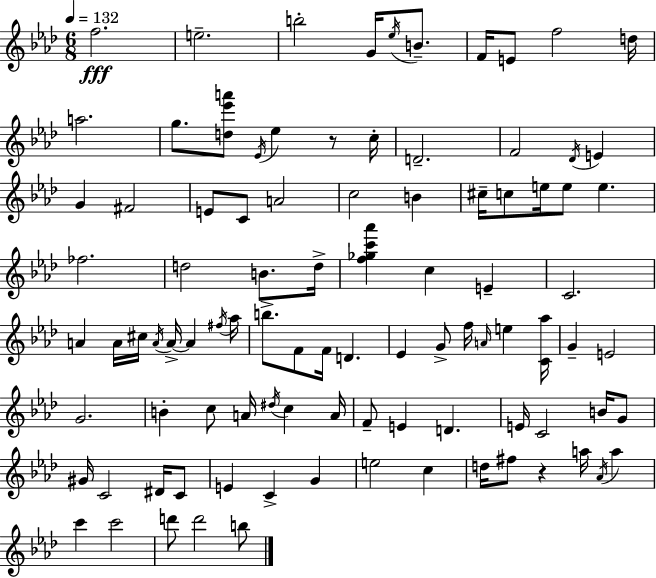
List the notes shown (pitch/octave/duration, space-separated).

F5/h. E5/h. B5/h G4/s {Eb5/s} B4/e. F4/s E4/e F5/h D5/s A5/h. G5/e. [D5,Eb6,A6]/e {Eb4/s} Eb5/q R/e C5/s D4/h. F4/h {Db4/s} E4/q G4/q F#4/h E4/e C4/e A4/h C5/h B4/q C#5/s C5/e E5/s E5/e E5/q. Fb5/h. D5/h B4/e. D5/s [F5,Gb5,C6,Ab6]/q C5/q E4/q C4/h. A4/q A4/s C#5/s {A4/s} A4/s A4/q {F#5/s} Ab5/s B5/e. F4/e F4/s D4/q. Eb4/q G4/e F5/s {A4/s} E5/q [C4,Ab5]/s G4/q E4/h G4/h. B4/q C5/e A4/s {D#5/s} C5/q A4/s F4/e E4/q D4/q. E4/s C4/h B4/s G4/e G#4/s C4/h D#4/s C4/e E4/q C4/q G4/q E5/h C5/q D5/s F#5/e R/q A5/s {Ab4/s} A5/q C6/q C6/h D6/e D6/h B5/e